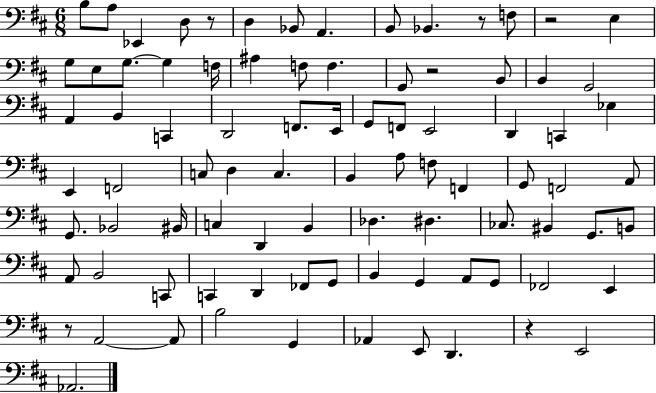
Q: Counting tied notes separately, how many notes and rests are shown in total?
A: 87